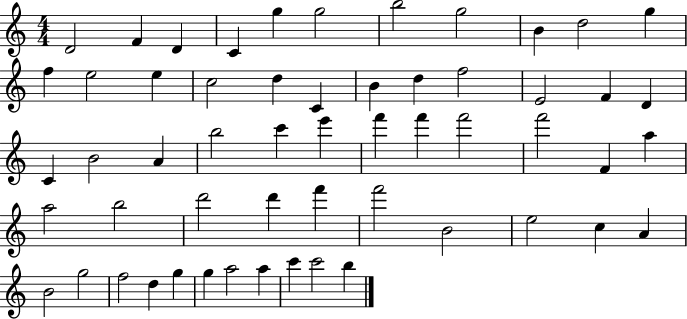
D4/h F4/q D4/q C4/q G5/q G5/h B5/h G5/h B4/q D5/h G5/q F5/q E5/h E5/q C5/h D5/q C4/q B4/q D5/q F5/h E4/h F4/q D4/q C4/q B4/h A4/q B5/h C6/q E6/q F6/q F6/q F6/h F6/h F4/q A5/q A5/h B5/h D6/h D6/q F6/q F6/h B4/h E5/h C5/q A4/q B4/h G5/h F5/h D5/q G5/q G5/q A5/h A5/q C6/q C6/h B5/q